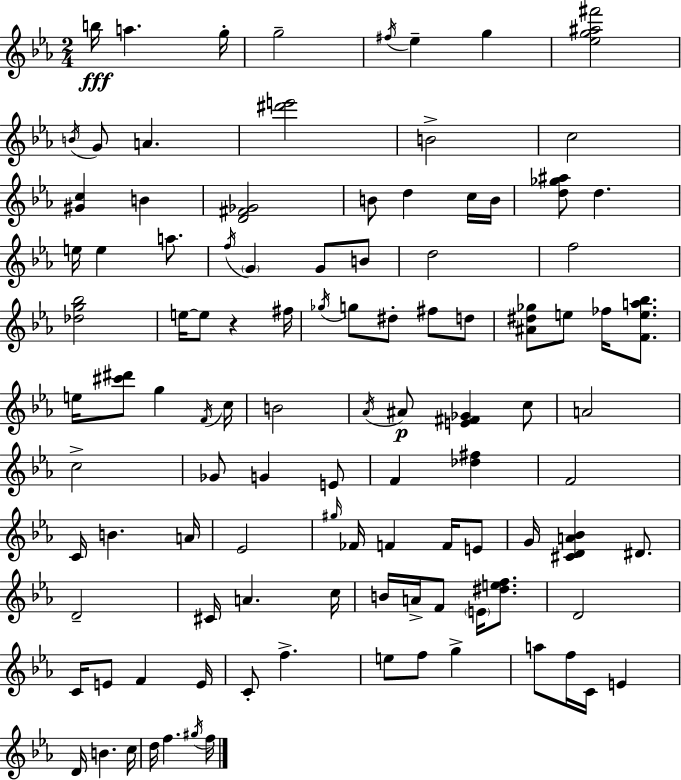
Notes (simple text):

B5/s A5/q. G5/s G5/h {F#5/s} Eb5/q G5/q [Eb5,G5,A#5,F#6]/h {B4/s} G4/e A4/q. [D#6,E6]/h B4/h C5/h [G#4,C5]/q B4/q [D4,F#4,Gb4]/h B4/e D5/q C5/s B4/s [D5,Gb5,A#5]/e D5/q. E5/s E5/q A5/e. {F5/s} G4/q G4/e B4/e D5/h F5/h [Db5,G5,Bb5]/h E5/s E5/e R/q F#5/s {Gb5/s} G5/e D#5/e F#5/e D5/e [A#4,D#5,Gb5]/e E5/e Fb5/s [F4,E5,A5,Bb5]/e. E5/s [C#6,D#6]/e G5/q {F4/s} C5/s B4/h {Ab4/s} A#4/e [E4,F#4,Gb4]/q C5/e A4/h C5/h Gb4/e G4/q E4/e F4/q [Db5,F#5]/q F4/h C4/s B4/q. A4/s Eb4/h {G#5/s} Fb4/s F4/q F4/s E4/e G4/s [C#4,D4,A4,Bb4]/q D#4/e. D4/h C#4/s A4/q. C5/s B4/s A4/s F4/e E4/s [D#5,E5,F5]/e. D4/h C4/s E4/e F4/q E4/s C4/e F5/q. E5/e F5/e G5/q A5/e F5/s C4/s E4/q D4/s B4/q. C5/s D5/s F5/q. {G#5/s} F5/s